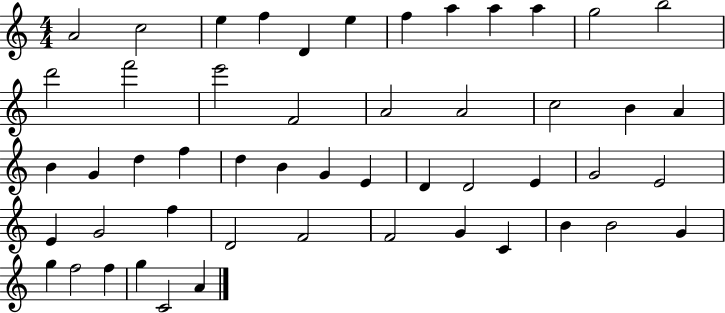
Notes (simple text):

A4/h C5/h E5/q F5/q D4/q E5/q F5/q A5/q A5/q A5/q G5/h B5/h D6/h F6/h E6/h F4/h A4/h A4/h C5/h B4/q A4/q B4/q G4/q D5/q F5/q D5/q B4/q G4/q E4/q D4/q D4/h E4/q G4/h E4/h E4/q G4/h F5/q D4/h F4/h F4/h G4/q C4/q B4/q B4/h G4/q G5/q F5/h F5/q G5/q C4/h A4/q